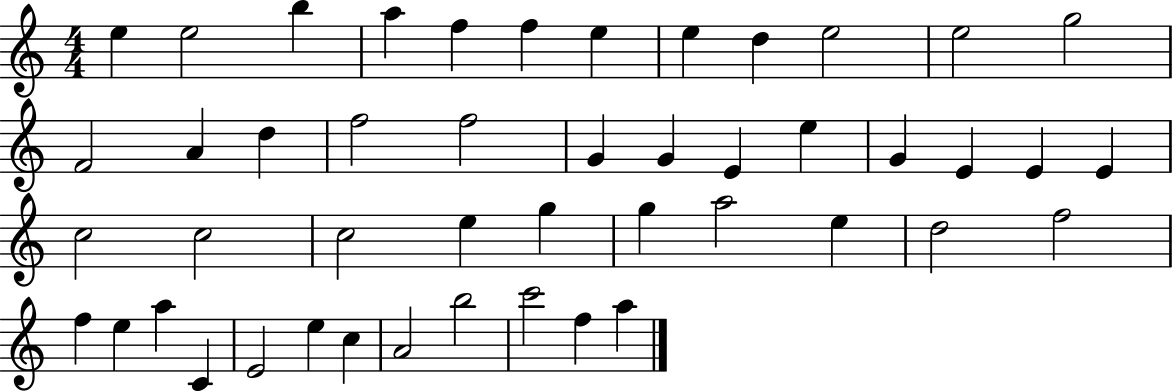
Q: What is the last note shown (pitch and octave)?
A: A5